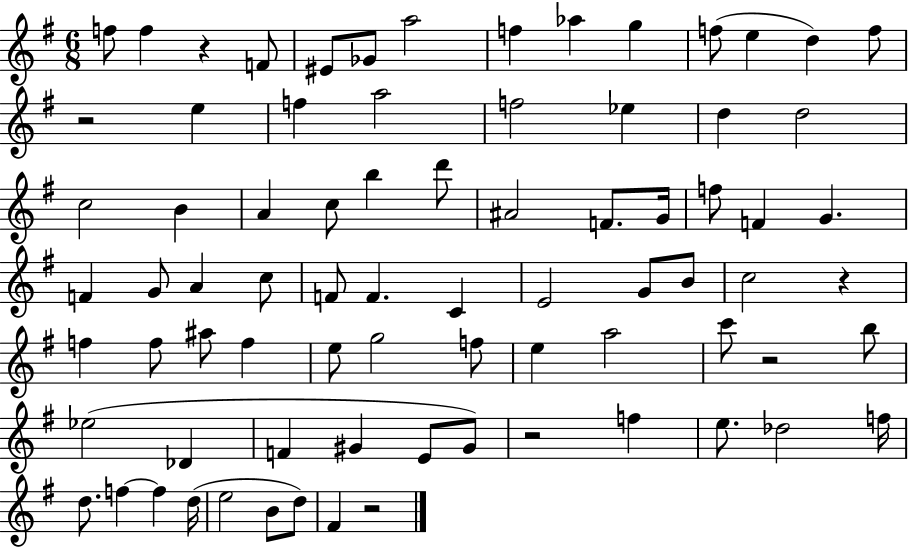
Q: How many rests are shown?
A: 6